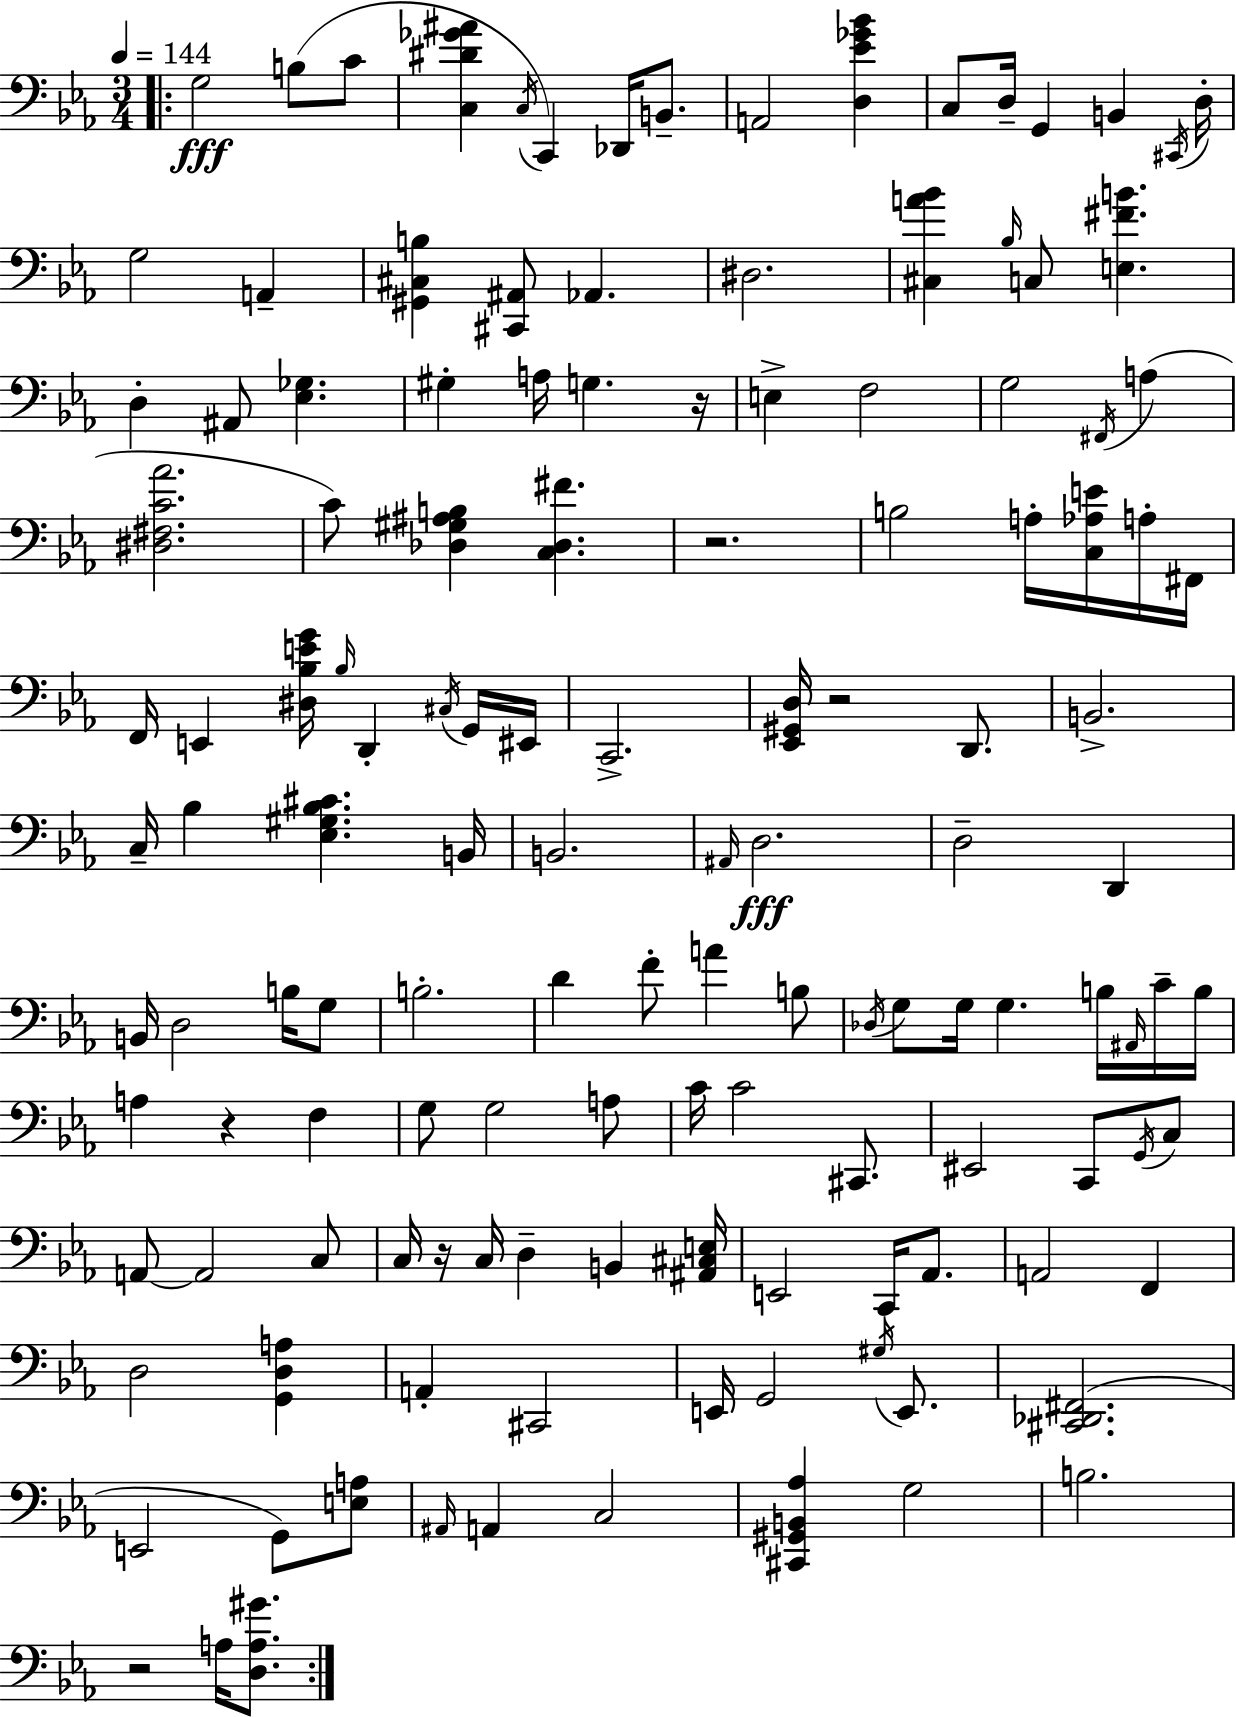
X:1
T:
M:3/4
L:1/8
Q:1/4=144
K:Eb clef=bass
|: !fff!G,4 (=B, C | [C,^D_G^A]2 {/C,/2} C,,2) _D,,/2 !tenuto!=B,,3/2 | =A,,4 [D,E_GB]2 | C, !tenuto!D,/2 G,,2 =B,,2 {/^C,,/2} .D,/2 |
G,4 !tenuto!=A,,2 | [^G,,^C,=B,]2 [^C,,^A,,] _A,,3 | ^D,6 | [^C,=AB]2 {B,/2} =C, [=E,^F=B]3 |
.D,2 ^A,, [E,_G,]3 | .^G,2 =A,/2 =G,3 z/2 | !accent!=E,2 F,4 | G,4 {/^F,,/2} (=A,2 |
[^D,^F,CA]6 | C) [_D,^G,^A,=B,]2 [C,_D,^F]3 | z6 | =B,4 .=A,/2 [C,_A,=E]/2 .=A,/2 ^F,,/2 |
F,,/2 =E,,2 [^D,B,=EG]/2 {B,/2} .=D,,2 {/^C,/2} G,,/2 ^E,,/2 | !accent!C,,6 | [E,,^G,,D,]/2 z4 D,,3/2 | !accent!=B,,6 |
!tenuto!C,/2 B,2 [E,^G,B,^C]3 =B,,/2 | =B,,6 | {^A,,/2} !fff!D,6 | !tenuto!D,4 D,,2 |
=B,,/2 D,4 =B,/2 G, | .=B,6 | D2 .F =A2 =B, | {/_D,/2} G, G,/2 G,3 =B,/2 {^A,,/2} !tenuto!C/2 =B,/2 |
=A,2 z2 F,2 | G, G,4 =A, | C/2 C4 ^C,,3/2 | ^E,,4 C,, {/G,,/2} C, |
=A,,- =A,,4 C, | C,/2 z/2 C,/2 !tenuto!D,2 =B,,2 [^A,,^C,=E,]/2 | =E,,4 C,,/2 A,,3/2 | =A,,4 F,,2 |
D,4 [G,,D,=A,]2 | .=A,,2 ^C,,4 | =E,,/2 G,,4 {/^G,/2} =E,,3/2 | ([^C,,_D,,^F,,]6 |
=E,,4 G,,) [=E,=A,] | {^A,,/2} =A,,2 C,4 | [^C,,^G,,=B,,A,]2 =G,4 | =B,6 |
z4 =A,/2 [D,=A,^G]3/2 :|